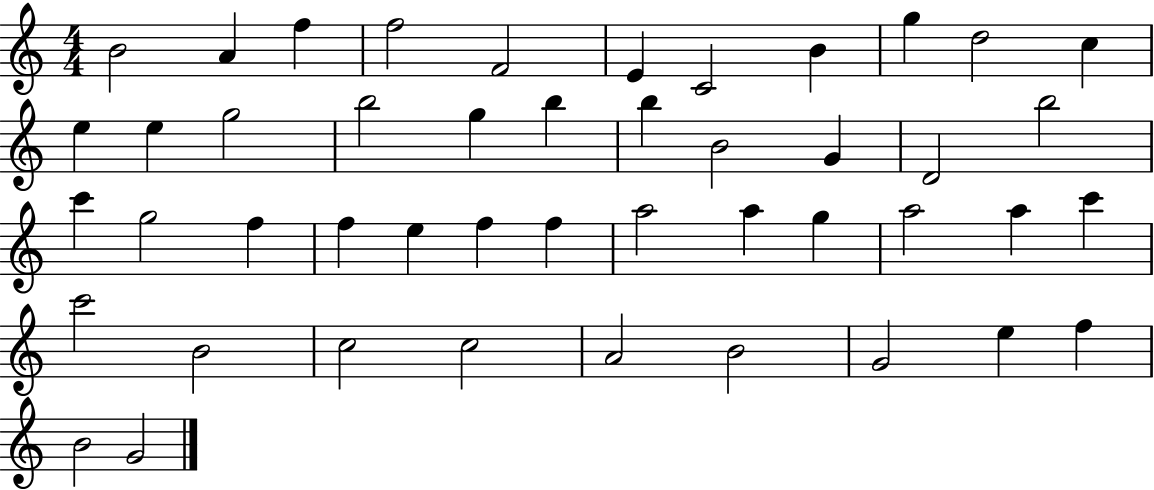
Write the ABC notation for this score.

X:1
T:
M:4/4
L:1/8
K:C
B4 A2 f2 | f4 F4 | E2 C4 B2 | g2 d4 c2 |
e2 e2 g4 | b4 g2 b2 | b2 B4 G2 | D4 b4 |
c'2 g4 f2 | f2 e2 f2 f2 | a4 a2 g2 | a4 a2 c'2 |
c'4 B4 | c4 c4 | A4 B4 | G4 e2 f2 |
B4 G4 |]